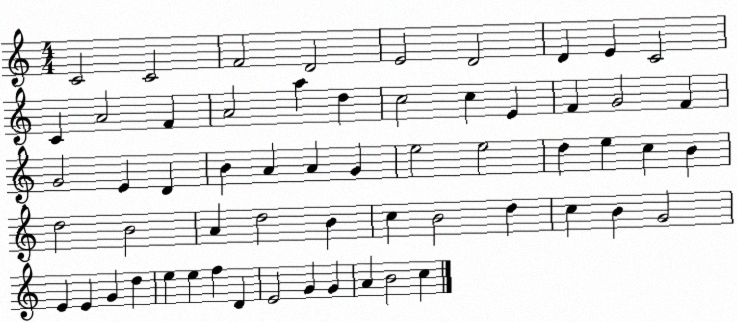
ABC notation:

X:1
T:
M:4/4
L:1/8
K:C
C4 C4 | F4 D4 | E4 D4 | D2 E2 C4 |
C2 A4 F2 | A4 a2 d2 | c4 c2 E2 | F2 G4 F2 |
G4 E2 D2 | B2 A2 A2 G2 | e4 e4 | d2 e2 c2 B2 |
d4 B4 | A2 d4 B2 | c2 B4 d2 | c2 B2 G4 |
E2 E2 G2 d2 | e2 e2 f2 D2 | E4 G2 G2 | A2 B4 c2 |]